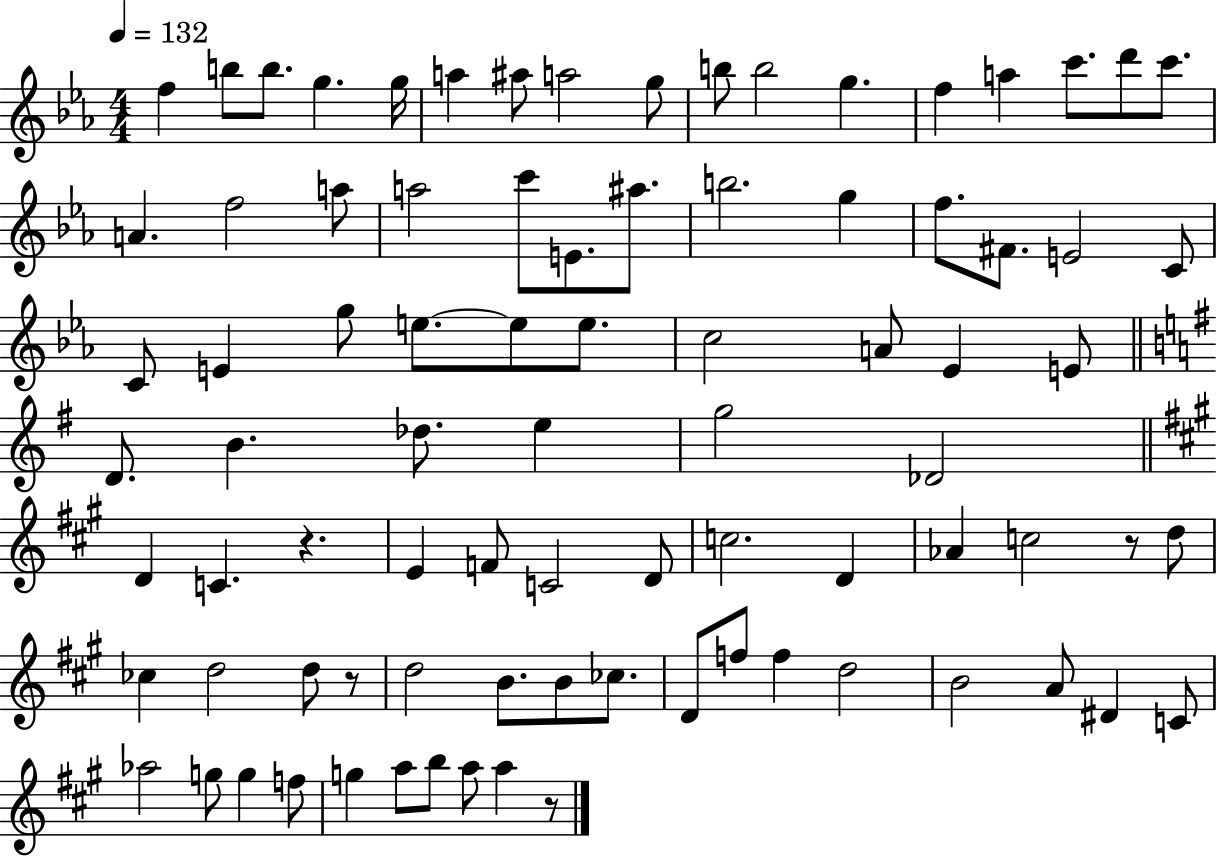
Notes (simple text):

F5/q B5/e B5/e. G5/q. G5/s A5/q A#5/e A5/h G5/e B5/e B5/h G5/q. F5/q A5/q C6/e. D6/e C6/e. A4/q. F5/h A5/e A5/h C6/e E4/e. A#5/e. B5/h. G5/q F5/e. F#4/e. E4/h C4/e C4/e E4/q G5/e E5/e. E5/e E5/e. C5/h A4/e Eb4/q E4/e D4/e. B4/q. Db5/e. E5/q G5/h Db4/h D4/q C4/q. R/q. E4/q F4/e C4/h D4/e C5/h. D4/q Ab4/q C5/h R/e D5/e Cb5/q D5/h D5/e R/e D5/h B4/e. B4/e Cb5/e. D4/e F5/e F5/q D5/h B4/h A4/e D#4/q C4/e Ab5/h G5/e G5/q F5/e G5/q A5/e B5/e A5/e A5/q R/e